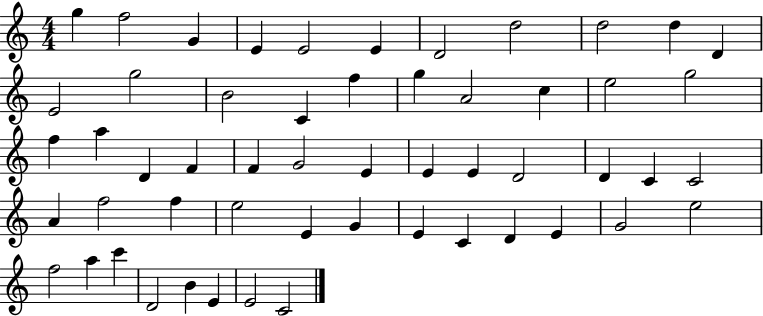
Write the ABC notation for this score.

X:1
T:
M:4/4
L:1/8
K:C
g2 f4 G2 | E2 E4 E2 | D4 d4 | d4 d2 D2 |
E4 g4 | B4 C2 f2 | g2 A4 c2 | e4 g4 |
f2 a2 D2 F2 | F2 G4 E2 | E2 E2 D4 | D2 C2 C4 |
A2 f4 f2 | e4 E2 G2 | E2 C2 D2 E2 | G4 e4 |
f4 a2 c'2 | D4 B2 E2 | E4 C4 |]